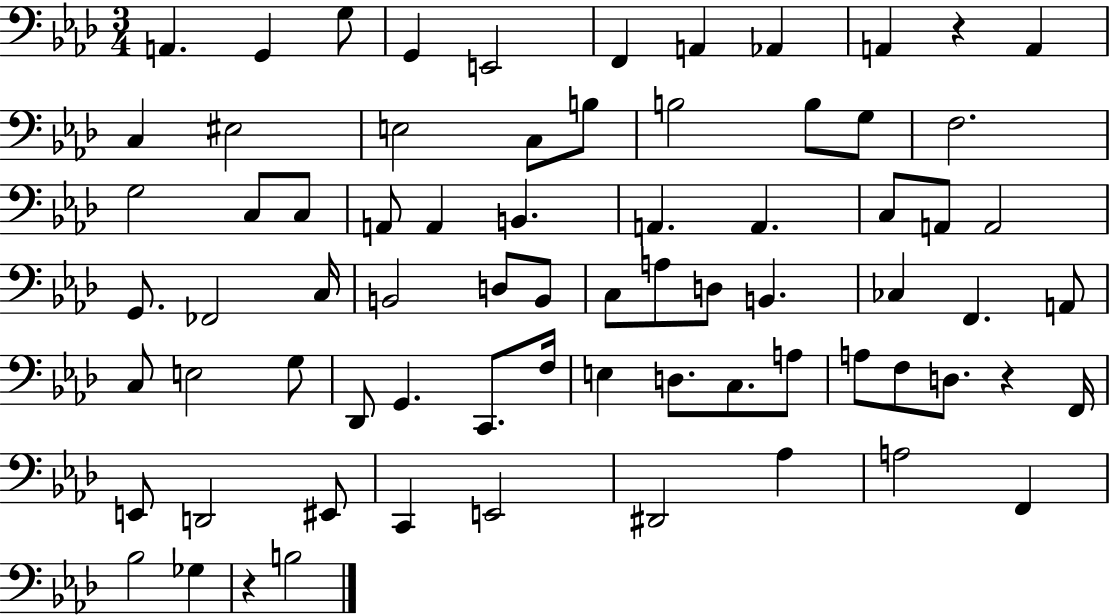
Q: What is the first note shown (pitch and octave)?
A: A2